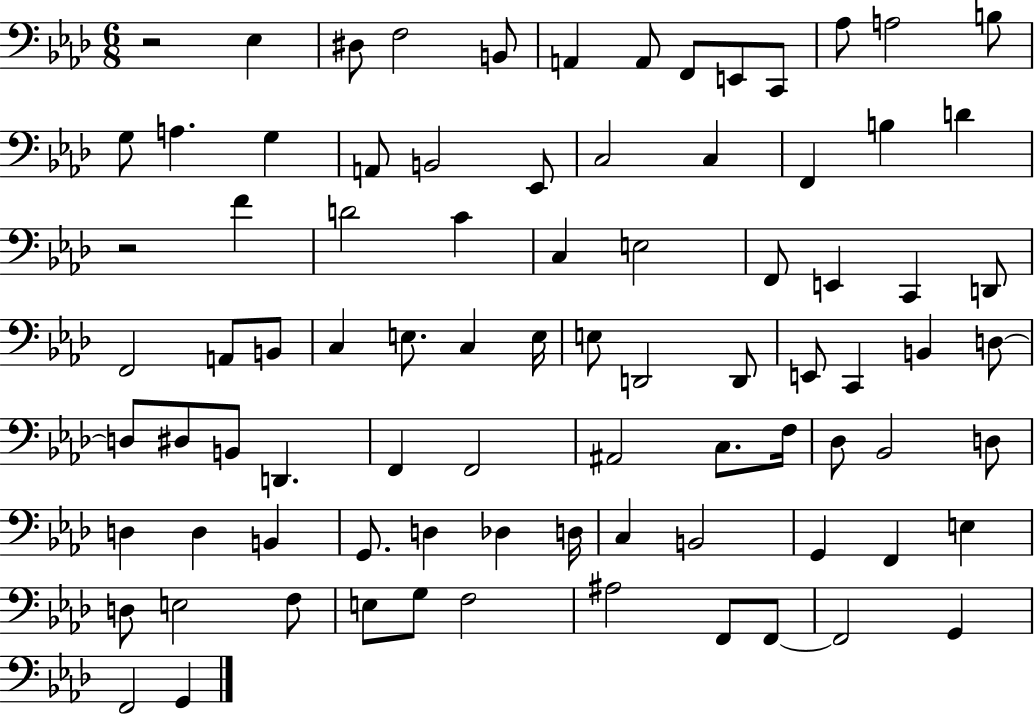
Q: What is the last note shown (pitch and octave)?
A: G2